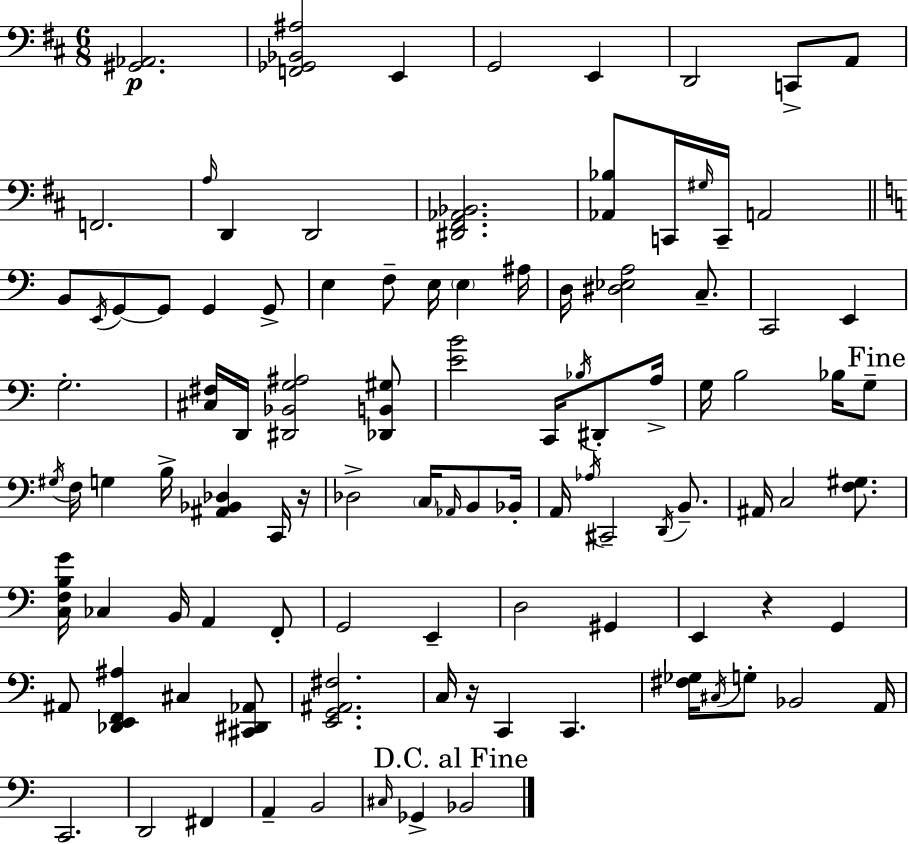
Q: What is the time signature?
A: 6/8